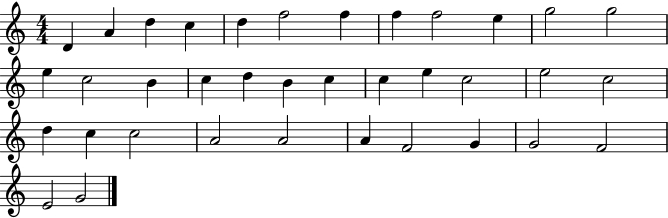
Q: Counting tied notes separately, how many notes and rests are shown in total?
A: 36